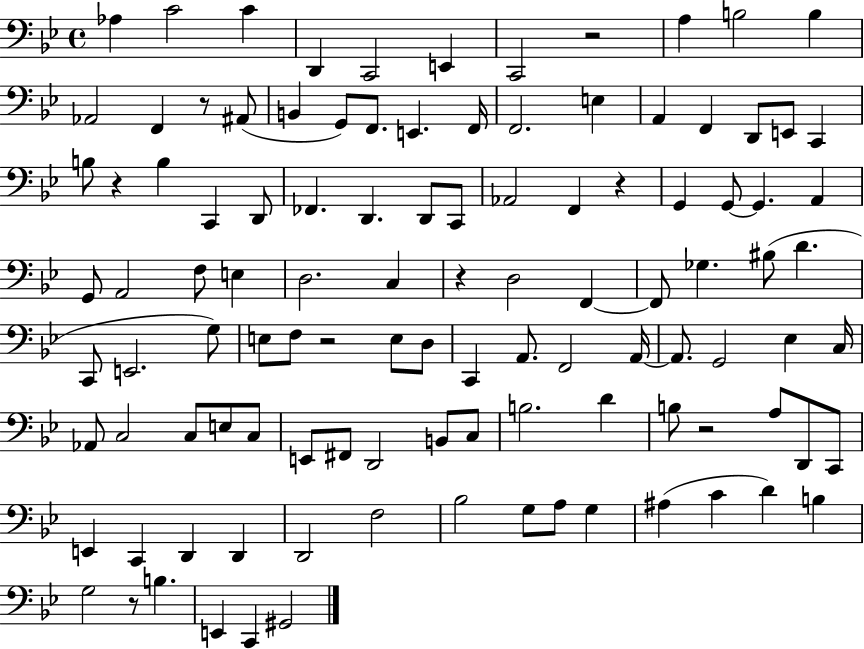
Ab3/q C4/h C4/q D2/q C2/h E2/q C2/h R/h A3/q B3/h B3/q Ab2/h F2/q R/e A#2/e B2/q G2/e F2/e. E2/q. F2/s F2/h. E3/q A2/q F2/q D2/e E2/e C2/q B3/e R/q B3/q C2/q D2/e Fb2/q. D2/q. D2/e C2/e Ab2/h F2/q R/q G2/q G2/e G2/q. A2/q G2/e A2/h F3/e E3/q D3/h. C3/q R/q D3/h F2/q F2/e Gb3/q. B#3/e D4/q. C2/e E2/h. G3/e E3/e F3/e R/h E3/e D3/e C2/q A2/e. F2/h A2/s A2/e. G2/h Eb3/q C3/s Ab2/e C3/h C3/e E3/e C3/e E2/e F#2/e D2/h B2/e C3/e B3/h. D4/q B3/e R/h A3/e D2/e C2/e E2/q C2/q D2/q D2/q D2/h F3/h Bb3/h G3/e A3/e G3/q A#3/q C4/q D4/q B3/q G3/h R/e B3/q. E2/q C2/q G#2/h